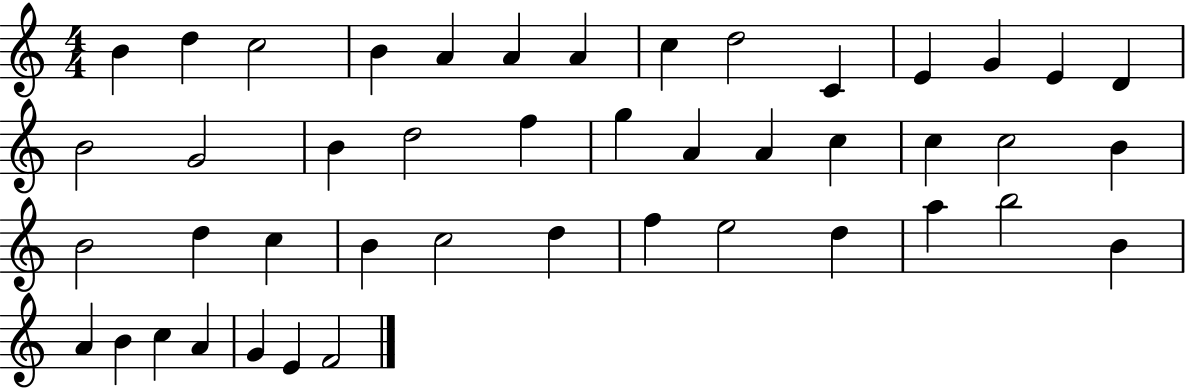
B4/q D5/q C5/h B4/q A4/q A4/q A4/q C5/q D5/h C4/q E4/q G4/q E4/q D4/q B4/h G4/h B4/q D5/h F5/q G5/q A4/q A4/q C5/q C5/q C5/h B4/q B4/h D5/q C5/q B4/q C5/h D5/q F5/q E5/h D5/q A5/q B5/h B4/q A4/q B4/q C5/q A4/q G4/q E4/q F4/h